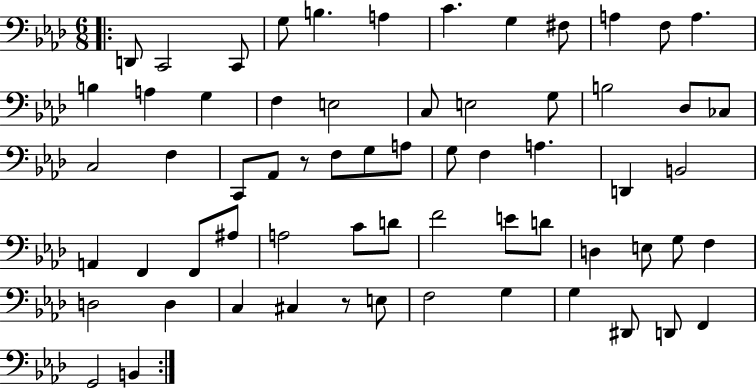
X:1
T:
M:6/8
L:1/8
K:Ab clef=bass
|: =D,, C,,4 C,, | G, =B,3 =A,2 | C3 G,2 ^F, | =A,2 F, =A,3 |
=B,2 =A,2 G,2 | F,2 =E,4 | C, =E,4 G, | =B,4 D, _C, |
C,4 F,2 | C,, A,, z F, G, =A, | G, F,2 =A,3 | =D,,2 =B,,4 |
=A,,2 F,,2 F,, ^A, | =A,4 C =D | F4 =E =D | =D,2 =E, G, F,2 |
=D,4 =D,2 | C,2 ^C,2 z =E, | F,4 G,2 | G,2 ^D,, =D,, F,,2 |
G,,4 =B,,2 :|